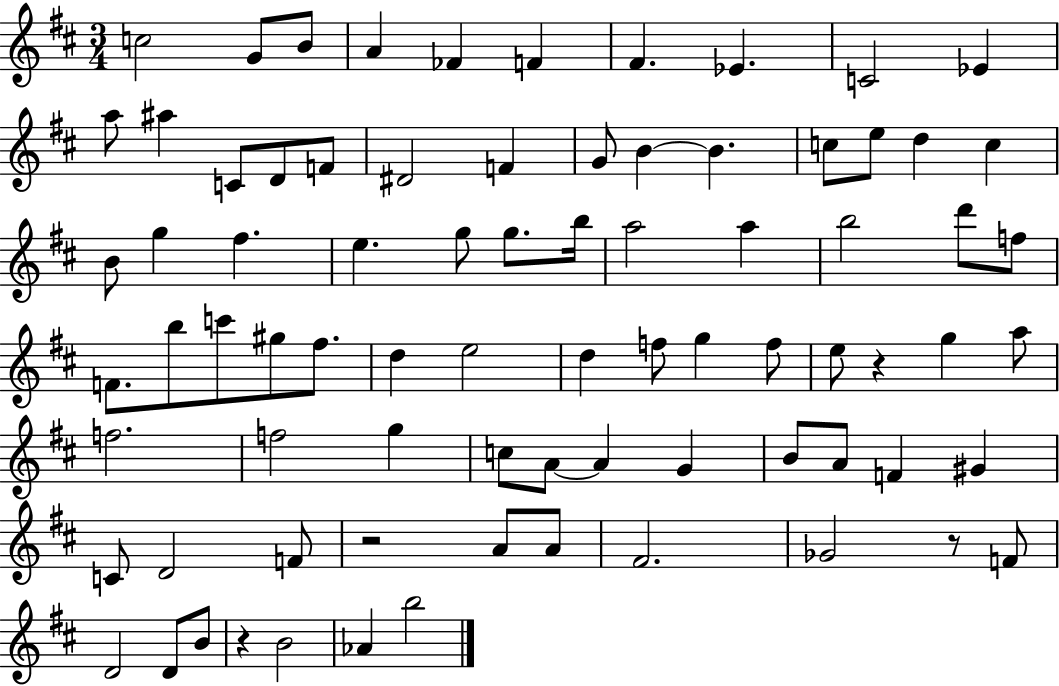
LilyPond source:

{
  \clef treble
  \numericTimeSignature
  \time 3/4
  \key d \major
  c''2 g'8 b'8 | a'4 fes'4 f'4 | fis'4. ees'4. | c'2 ees'4 | \break a''8 ais''4 c'8 d'8 f'8 | dis'2 f'4 | g'8 b'4~ b'4. | c''8 e''8 d''4 c''4 | \break b'8 g''4 fis''4. | e''4. g''8 g''8. b''16 | a''2 a''4 | b''2 d'''8 f''8 | \break f'8. b''8 c'''8 gis''8 fis''8. | d''4 e''2 | d''4 f''8 g''4 f''8 | e''8 r4 g''4 a''8 | \break f''2. | f''2 g''4 | c''8 a'8~ a'4 g'4 | b'8 a'8 f'4 gis'4 | \break c'8 d'2 f'8 | r2 a'8 a'8 | fis'2. | ges'2 r8 f'8 | \break d'2 d'8 b'8 | r4 b'2 | aes'4 b''2 | \bar "|."
}